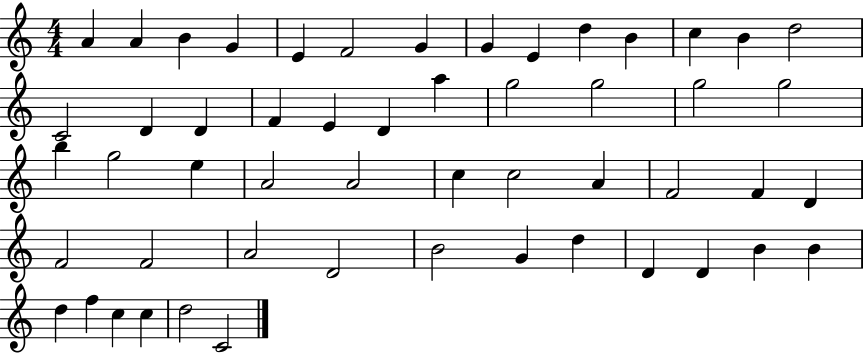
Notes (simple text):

A4/q A4/q B4/q G4/q E4/q F4/h G4/q G4/q E4/q D5/q B4/q C5/q B4/q D5/h C4/h D4/q D4/q F4/q E4/q D4/q A5/q G5/h G5/h G5/h G5/h B5/q G5/h E5/q A4/h A4/h C5/q C5/h A4/q F4/h F4/q D4/q F4/h F4/h A4/h D4/h B4/h G4/q D5/q D4/q D4/q B4/q B4/q D5/q F5/q C5/q C5/q D5/h C4/h